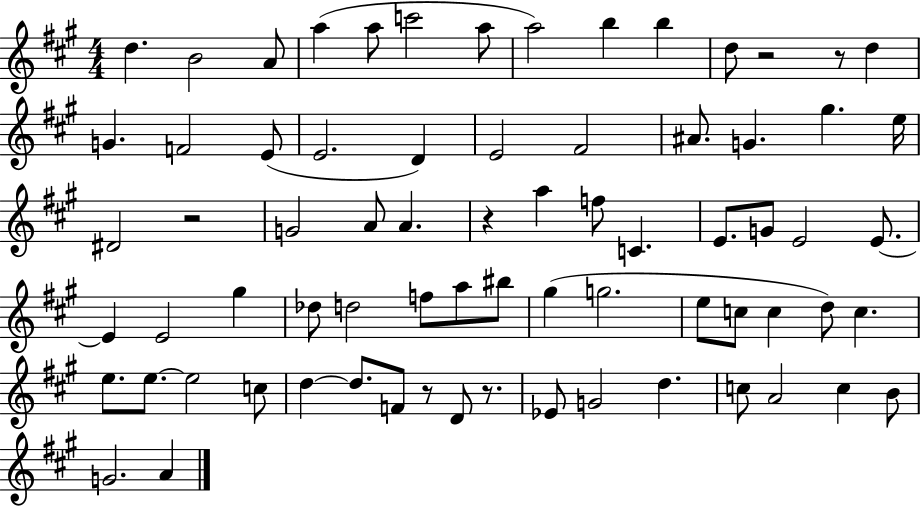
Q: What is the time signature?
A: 4/4